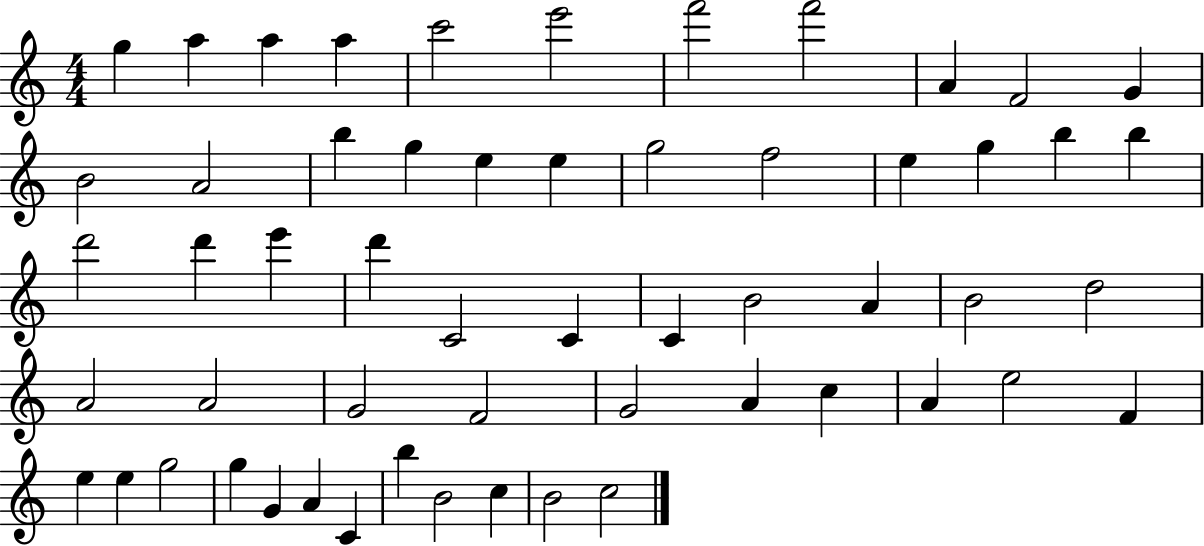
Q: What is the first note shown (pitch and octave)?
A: G5